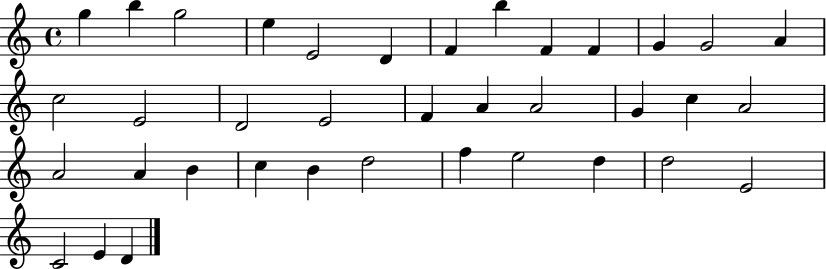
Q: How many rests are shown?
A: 0